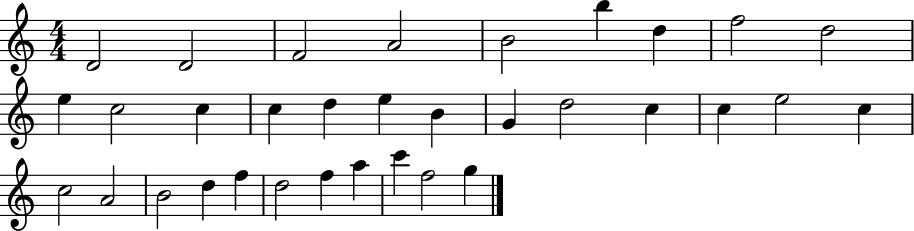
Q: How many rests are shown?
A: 0